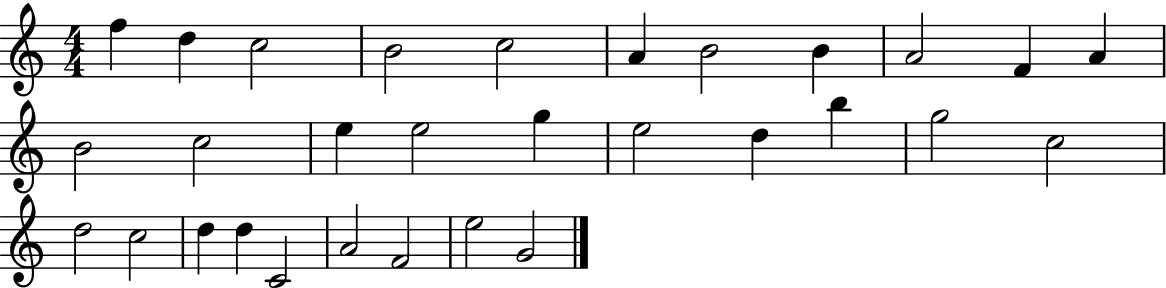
{
  \clef treble
  \numericTimeSignature
  \time 4/4
  \key c \major
  f''4 d''4 c''2 | b'2 c''2 | a'4 b'2 b'4 | a'2 f'4 a'4 | \break b'2 c''2 | e''4 e''2 g''4 | e''2 d''4 b''4 | g''2 c''2 | \break d''2 c''2 | d''4 d''4 c'2 | a'2 f'2 | e''2 g'2 | \break \bar "|."
}